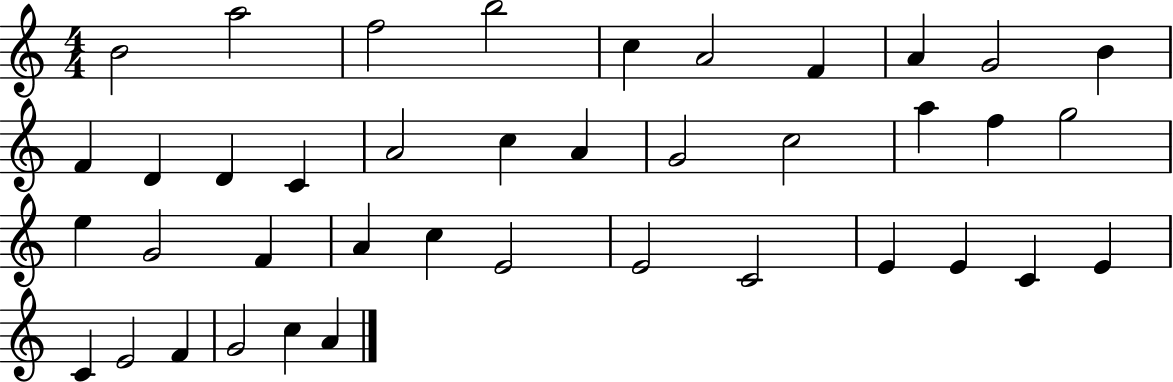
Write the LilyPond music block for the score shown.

{
  \clef treble
  \numericTimeSignature
  \time 4/4
  \key c \major
  b'2 a''2 | f''2 b''2 | c''4 a'2 f'4 | a'4 g'2 b'4 | \break f'4 d'4 d'4 c'4 | a'2 c''4 a'4 | g'2 c''2 | a''4 f''4 g''2 | \break e''4 g'2 f'4 | a'4 c''4 e'2 | e'2 c'2 | e'4 e'4 c'4 e'4 | \break c'4 e'2 f'4 | g'2 c''4 a'4 | \bar "|."
}